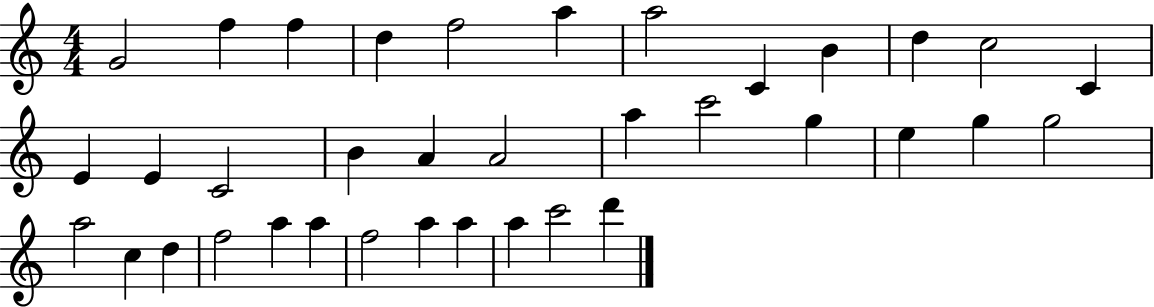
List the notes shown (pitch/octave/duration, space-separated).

G4/h F5/q F5/q D5/q F5/h A5/q A5/h C4/q B4/q D5/q C5/h C4/q E4/q E4/q C4/h B4/q A4/q A4/h A5/q C6/h G5/q E5/q G5/q G5/h A5/h C5/q D5/q F5/h A5/q A5/q F5/h A5/q A5/q A5/q C6/h D6/q